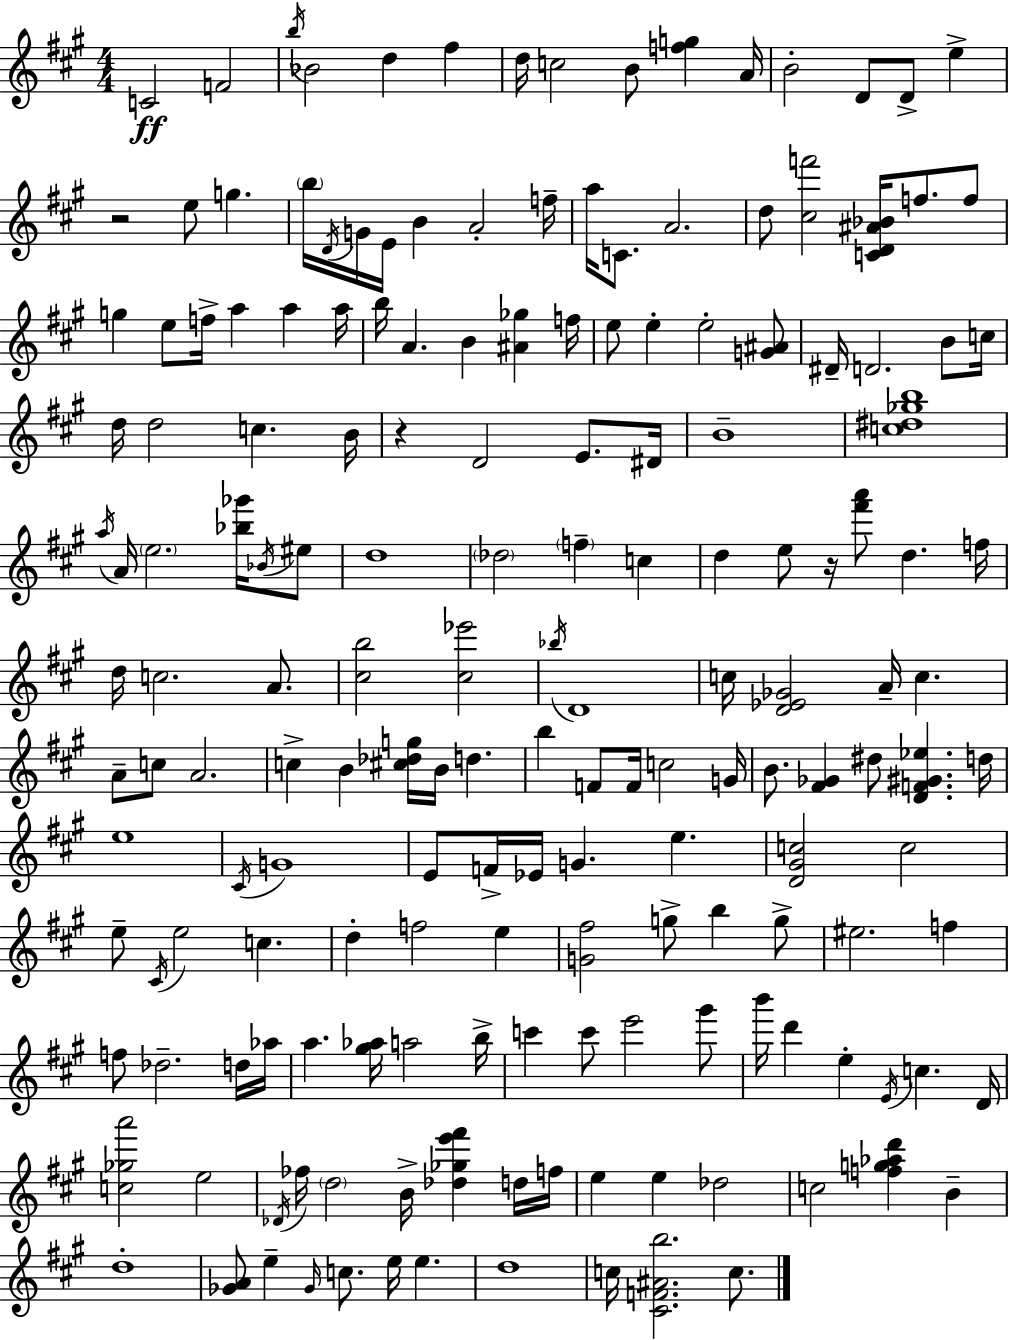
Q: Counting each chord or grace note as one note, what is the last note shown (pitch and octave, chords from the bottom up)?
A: C5